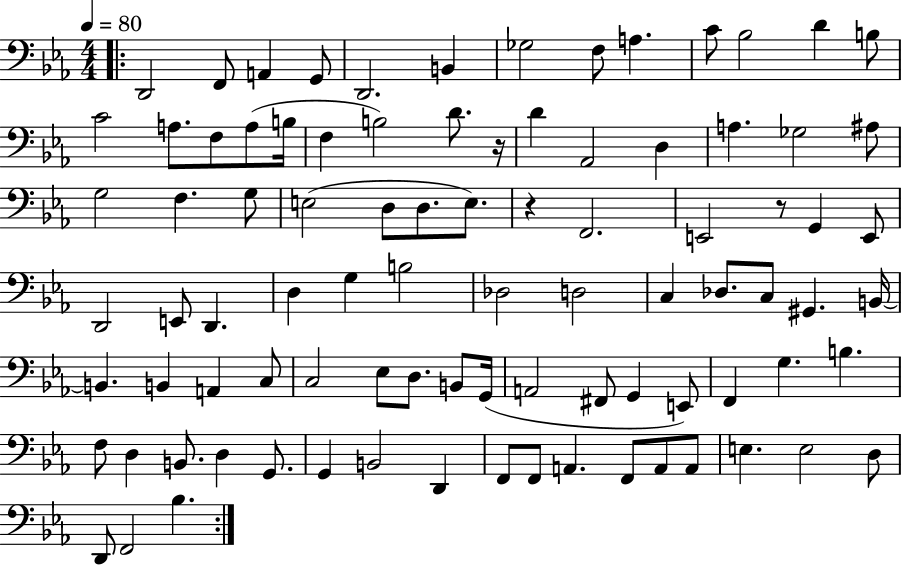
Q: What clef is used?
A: bass